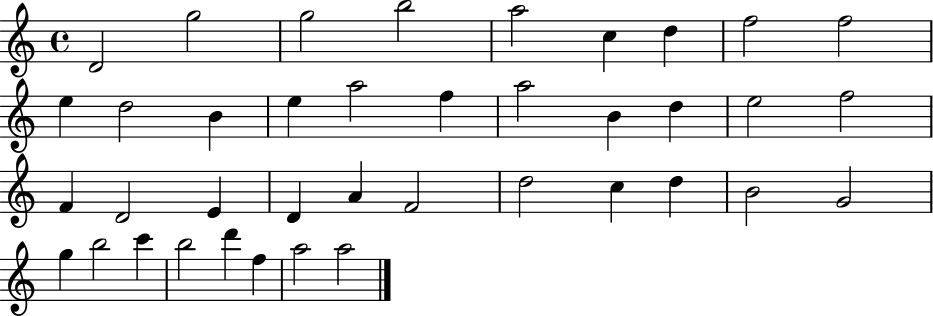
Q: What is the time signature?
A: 4/4